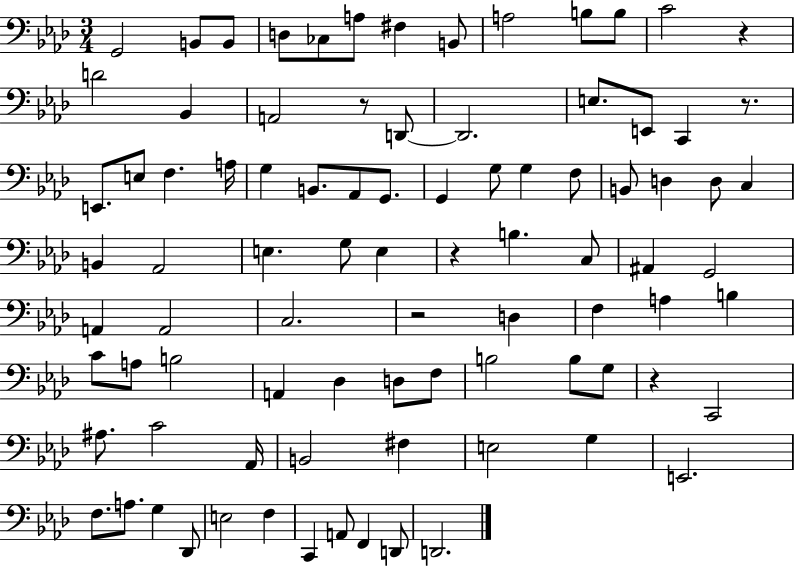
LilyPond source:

{
  \clef bass
  \numericTimeSignature
  \time 3/4
  \key aes \major
  g,2 b,8 b,8 | d8 ces8 a8 fis4 b,8 | a2 b8 b8 | c'2 r4 | \break d'2 bes,4 | a,2 r8 d,8~ | d,2. | e8. e,8 c,4 r8. | \break e,8. e8 f4. a16 | g4 b,8. aes,8 g,8. | g,4 g8 g4 f8 | b,8 d4 d8 c4 | \break b,4 aes,2 | e4. g8 e4 | r4 b4. c8 | ais,4 g,2 | \break a,4 a,2 | c2. | r2 d4 | f4 a4 b4 | \break c'8 a8 b2 | a,4 des4 d8 f8 | b2 b8 g8 | r4 c,2 | \break ais8. c'2 aes,16 | b,2 fis4 | e2 g4 | e,2. | \break f8. a8. g4 des,8 | e2 f4 | c,4 a,8 f,4 d,8 | d,2. | \break \bar "|."
}